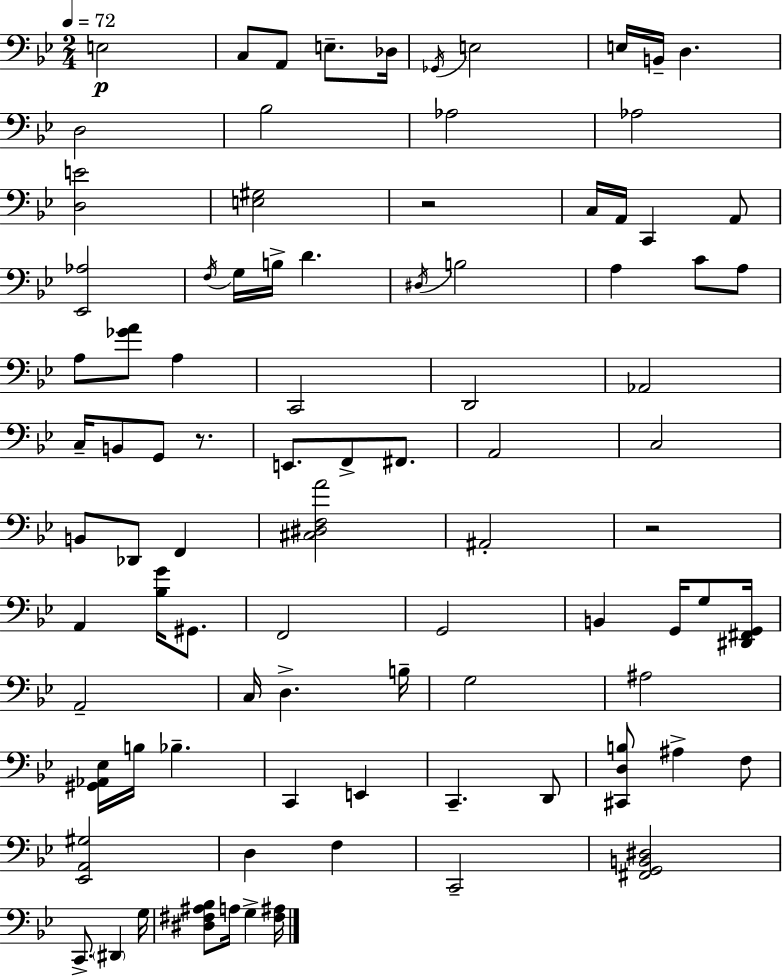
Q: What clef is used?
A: bass